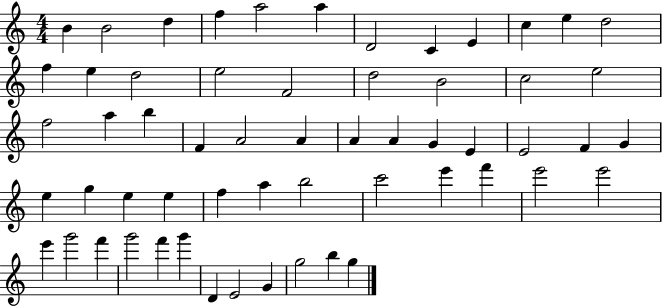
{
  \clef treble
  \numericTimeSignature
  \time 4/4
  \key c \major
  b'4 b'2 d''4 | f''4 a''2 a''4 | d'2 c'4 e'4 | c''4 e''4 d''2 | \break f''4 e''4 d''2 | e''2 f'2 | d''2 b'2 | c''2 e''2 | \break f''2 a''4 b''4 | f'4 a'2 a'4 | a'4 a'4 g'4 e'4 | e'2 f'4 g'4 | \break e''4 g''4 e''4 e''4 | f''4 a''4 b''2 | c'''2 e'''4 f'''4 | e'''2 e'''2 | \break e'''4 g'''2 f'''4 | g'''2 f'''4 g'''4 | d'4 e'2 g'4 | g''2 b''4 g''4 | \break \bar "|."
}